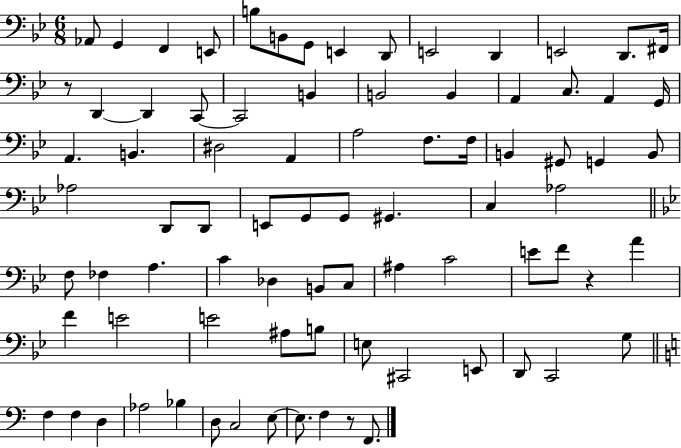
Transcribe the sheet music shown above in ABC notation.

X:1
T:
M:6/8
L:1/8
K:Bb clef=bass
_A,, G,,2 F,,2 =E,, | =B, =B,, G,, =E,,2 D,, | =E,,4 D,,2 | =E,,4 D,,3/2 ^F,,/2 |
z D,,2- D,,2 C,,- | C,,4 =B,,2 | =B,,4 =B,,2 | A,,2 C,3/2 A,,2 G,,/2 |
A,,3 =B,,3 | ^D,4 A,,2 | A,4 F,3/2 F,/2 | =B,,2 ^G,, =G,,2 =B,, |
_A,4 D,, D,, | =E,, G,, G,, ^G,,3 | C,2 _A,4 ||
K:Gm clef=bass
F, _F,2 A,3 | C2 _D,2 =B,, C, | ^A,2 C4 | =E F z2 A2 |
F2 =E4 | =E4 ^A, =B, | =E, ^C,,4 =E,, | D,, C,,4 G, ||
K:Am clef=bass
F,2 F,2 D,2 | _A,4 _B,2 | D, C,4 E,- | E,3/2 F,2 z F,,3/2 |]